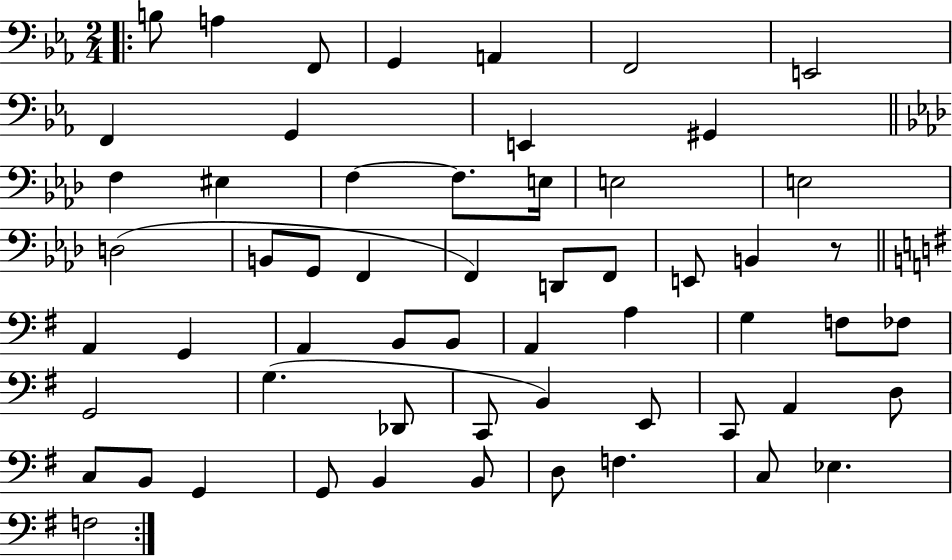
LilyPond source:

{
  \clef bass
  \numericTimeSignature
  \time 2/4
  \key ees \major
  \repeat volta 2 { \bar ".|:" b8 a4 f,8 | g,4 a,4 | f,2 | e,2 | \break f,4 g,4 | e,4 gis,4 | \bar "||" \break \key f \minor f4 eis4 | f4~ f8. e16 | e2 | e2 | \break d2( | b,8 g,8 f,4 | f,4) d,8 f,8 | e,8 b,4 r8 | \break \bar "||" \break \key g \major a,4 g,4 | a,4 b,8 b,8 | a,4 a4 | g4 f8 fes8 | \break g,2 | g4.( des,8 | c,8 b,4) e,8 | c,8 a,4 d8 | \break c8 b,8 g,4 | g,8 b,4 b,8 | d8 f4. | c8 ees4. | \break f2 | }
}